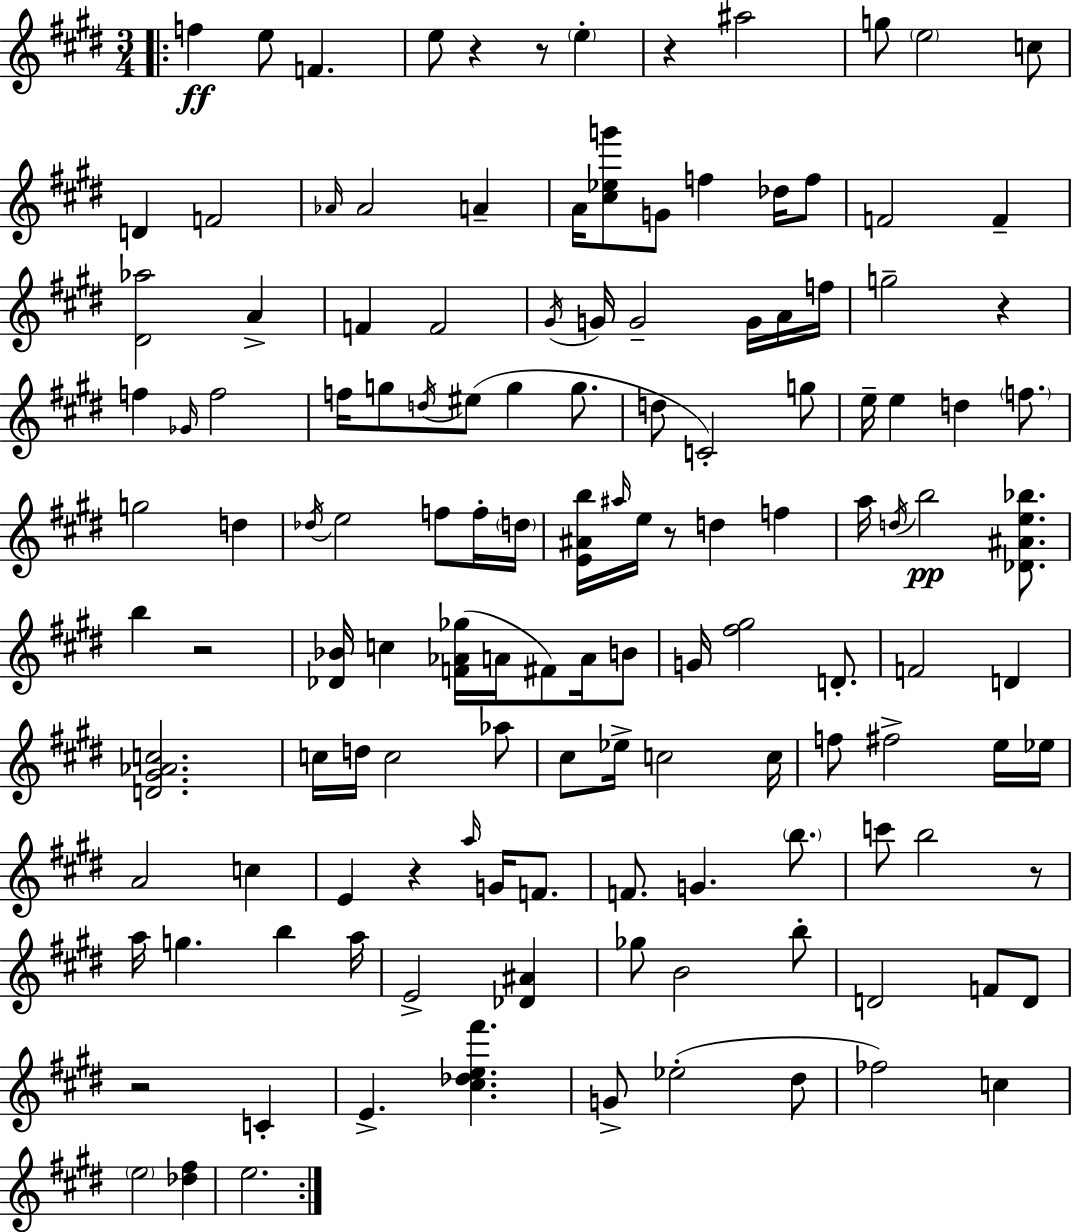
F5/q E5/e F4/q. E5/e R/q R/e E5/q R/q A#5/h G5/e E5/h C5/e D4/q F4/h {Ab4/s} Ab4/h A4/q A4/s [C#5,Eb5,G6]/e G4/e F5/q Db5/s F5/e F4/h F4/q [D#4,Ab5]/h A4/q F4/q F4/h {G#4/s} G4/s G4/h G4/s A4/s F5/s G5/h R/q F5/q {Gb4/s} F5/h F5/s G5/e {D5/s} E#5/e G5/q G5/e. D5/e C4/h G5/e E5/s E5/q D5/q F5/e. G5/h D5/q {Db5/s} E5/h F5/e F5/s D5/s [E4,A#4,B5]/s {A#5/s} E5/s R/e D5/q F5/q A5/s {D5/s} B5/h [Db4,A#4,E5,Bb5]/e. B5/q R/h [Db4,Bb4]/s C5/q [F4,Ab4,Gb5]/s A4/s F#4/e A4/s B4/e G4/s [F#5,G#5]/h D4/e. F4/h D4/q [D4,G#4,Ab4,C5]/h. C5/s D5/s C5/h Ab5/e C#5/e Eb5/s C5/h C5/s F5/e F#5/h E5/s Eb5/s A4/h C5/q E4/q R/q {A5/s} G4/s F4/e. F4/e. G4/q. B5/e. C6/e B5/h R/e A5/s G5/q. B5/q A5/s E4/h [Db4,A#4]/q Gb5/e B4/h B5/e D4/h F4/e D4/e R/h C4/q E4/q. [C#5,Db5,E5,F#6]/q. G4/e Eb5/h D#5/e Fb5/h C5/q E5/h [Db5,F#5]/q E5/h.